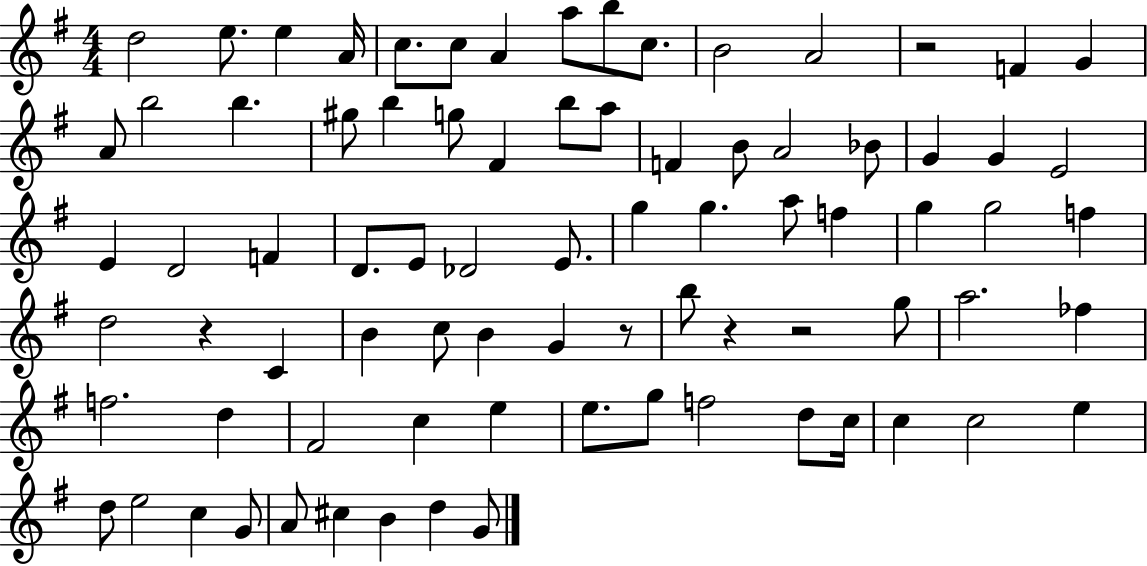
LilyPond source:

{
  \clef treble
  \numericTimeSignature
  \time 4/4
  \key g \major
  d''2 e''8. e''4 a'16 | c''8. c''8 a'4 a''8 b''8 c''8. | b'2 a'2 | r2 f'4 g'4 | \break a'8 b''2 b''4. | gis''8 b''4 g''8 fis'4 b''8 a''8 | f'4 b'8 a'2 bes'8 | g'4 g'4 e'2 | \break e'4 d'2 f'4 | d'8. e'8 des'2 e'8. | g''4 g''4. a''8 f''4 | g''4 g''2 f''4 | \break d''2 r4 c'4 | b'4 c''8 b'4 g'4 r8 | b''8 r4 r2 g''8 | a''2. fes''4 | \break f''2. d''4 | fis'2 c''4 e''4 | e''8. g''8 f''2 d''8 c''16 | c''4 c''2 e''4 | \break d''8 e''2 c''4 g'8 | a'8 cis''4 b'4 d''4 g'8 | \bar "|."
}